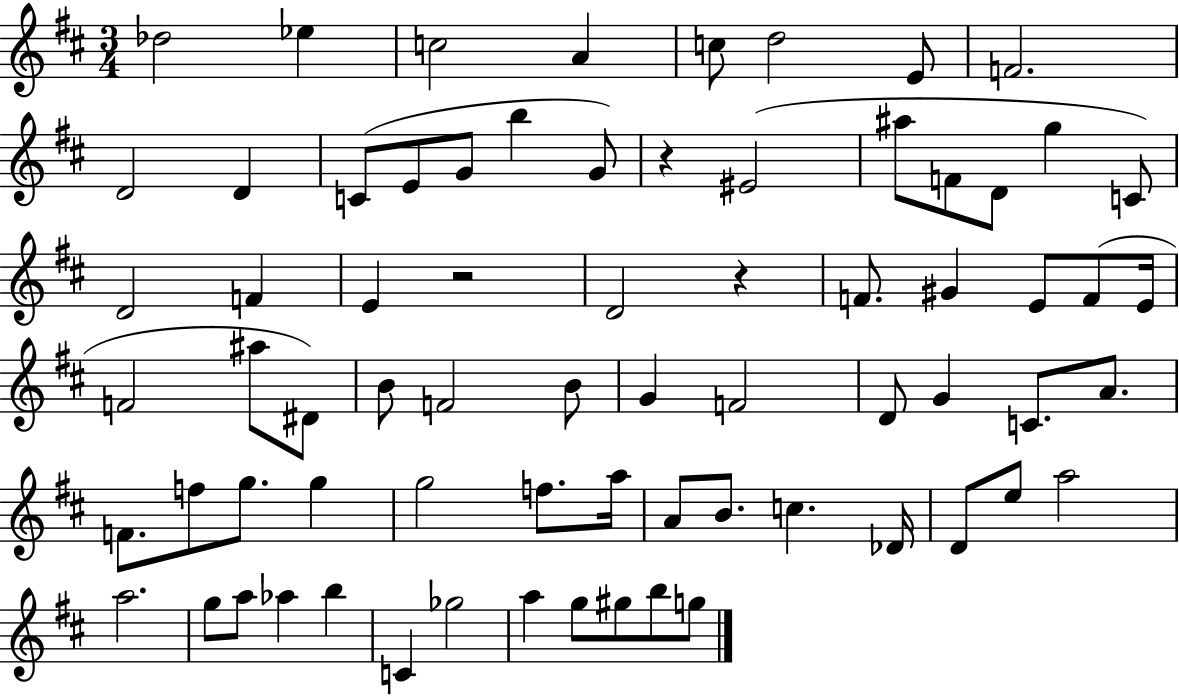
X:1
T:
M:3/4
L:1/8
K:D
_d4 _e2 | =c4 A2 | =c d4 E | =F6 |
D4 D2 | (=C E G b2 G) | z2 (^E4 | ^a =F D g2 =C) |
D4 =F2 | E2 z4 | D4 z2 | =F3/2 ^G2 E (=F E/2 |
=F4 ^a ^D) | B =F4 B | G2 =F4 | D G2 =C3/2 A3/2 |
=F3/2 =f g3/2 g2 | g4 =f3/2 a/2 | A B3/2 =c3 _D/2 | D e a4 |
a6 | g a _a2 b2 | =C2 _g4 | a2 g ^g b =g |]